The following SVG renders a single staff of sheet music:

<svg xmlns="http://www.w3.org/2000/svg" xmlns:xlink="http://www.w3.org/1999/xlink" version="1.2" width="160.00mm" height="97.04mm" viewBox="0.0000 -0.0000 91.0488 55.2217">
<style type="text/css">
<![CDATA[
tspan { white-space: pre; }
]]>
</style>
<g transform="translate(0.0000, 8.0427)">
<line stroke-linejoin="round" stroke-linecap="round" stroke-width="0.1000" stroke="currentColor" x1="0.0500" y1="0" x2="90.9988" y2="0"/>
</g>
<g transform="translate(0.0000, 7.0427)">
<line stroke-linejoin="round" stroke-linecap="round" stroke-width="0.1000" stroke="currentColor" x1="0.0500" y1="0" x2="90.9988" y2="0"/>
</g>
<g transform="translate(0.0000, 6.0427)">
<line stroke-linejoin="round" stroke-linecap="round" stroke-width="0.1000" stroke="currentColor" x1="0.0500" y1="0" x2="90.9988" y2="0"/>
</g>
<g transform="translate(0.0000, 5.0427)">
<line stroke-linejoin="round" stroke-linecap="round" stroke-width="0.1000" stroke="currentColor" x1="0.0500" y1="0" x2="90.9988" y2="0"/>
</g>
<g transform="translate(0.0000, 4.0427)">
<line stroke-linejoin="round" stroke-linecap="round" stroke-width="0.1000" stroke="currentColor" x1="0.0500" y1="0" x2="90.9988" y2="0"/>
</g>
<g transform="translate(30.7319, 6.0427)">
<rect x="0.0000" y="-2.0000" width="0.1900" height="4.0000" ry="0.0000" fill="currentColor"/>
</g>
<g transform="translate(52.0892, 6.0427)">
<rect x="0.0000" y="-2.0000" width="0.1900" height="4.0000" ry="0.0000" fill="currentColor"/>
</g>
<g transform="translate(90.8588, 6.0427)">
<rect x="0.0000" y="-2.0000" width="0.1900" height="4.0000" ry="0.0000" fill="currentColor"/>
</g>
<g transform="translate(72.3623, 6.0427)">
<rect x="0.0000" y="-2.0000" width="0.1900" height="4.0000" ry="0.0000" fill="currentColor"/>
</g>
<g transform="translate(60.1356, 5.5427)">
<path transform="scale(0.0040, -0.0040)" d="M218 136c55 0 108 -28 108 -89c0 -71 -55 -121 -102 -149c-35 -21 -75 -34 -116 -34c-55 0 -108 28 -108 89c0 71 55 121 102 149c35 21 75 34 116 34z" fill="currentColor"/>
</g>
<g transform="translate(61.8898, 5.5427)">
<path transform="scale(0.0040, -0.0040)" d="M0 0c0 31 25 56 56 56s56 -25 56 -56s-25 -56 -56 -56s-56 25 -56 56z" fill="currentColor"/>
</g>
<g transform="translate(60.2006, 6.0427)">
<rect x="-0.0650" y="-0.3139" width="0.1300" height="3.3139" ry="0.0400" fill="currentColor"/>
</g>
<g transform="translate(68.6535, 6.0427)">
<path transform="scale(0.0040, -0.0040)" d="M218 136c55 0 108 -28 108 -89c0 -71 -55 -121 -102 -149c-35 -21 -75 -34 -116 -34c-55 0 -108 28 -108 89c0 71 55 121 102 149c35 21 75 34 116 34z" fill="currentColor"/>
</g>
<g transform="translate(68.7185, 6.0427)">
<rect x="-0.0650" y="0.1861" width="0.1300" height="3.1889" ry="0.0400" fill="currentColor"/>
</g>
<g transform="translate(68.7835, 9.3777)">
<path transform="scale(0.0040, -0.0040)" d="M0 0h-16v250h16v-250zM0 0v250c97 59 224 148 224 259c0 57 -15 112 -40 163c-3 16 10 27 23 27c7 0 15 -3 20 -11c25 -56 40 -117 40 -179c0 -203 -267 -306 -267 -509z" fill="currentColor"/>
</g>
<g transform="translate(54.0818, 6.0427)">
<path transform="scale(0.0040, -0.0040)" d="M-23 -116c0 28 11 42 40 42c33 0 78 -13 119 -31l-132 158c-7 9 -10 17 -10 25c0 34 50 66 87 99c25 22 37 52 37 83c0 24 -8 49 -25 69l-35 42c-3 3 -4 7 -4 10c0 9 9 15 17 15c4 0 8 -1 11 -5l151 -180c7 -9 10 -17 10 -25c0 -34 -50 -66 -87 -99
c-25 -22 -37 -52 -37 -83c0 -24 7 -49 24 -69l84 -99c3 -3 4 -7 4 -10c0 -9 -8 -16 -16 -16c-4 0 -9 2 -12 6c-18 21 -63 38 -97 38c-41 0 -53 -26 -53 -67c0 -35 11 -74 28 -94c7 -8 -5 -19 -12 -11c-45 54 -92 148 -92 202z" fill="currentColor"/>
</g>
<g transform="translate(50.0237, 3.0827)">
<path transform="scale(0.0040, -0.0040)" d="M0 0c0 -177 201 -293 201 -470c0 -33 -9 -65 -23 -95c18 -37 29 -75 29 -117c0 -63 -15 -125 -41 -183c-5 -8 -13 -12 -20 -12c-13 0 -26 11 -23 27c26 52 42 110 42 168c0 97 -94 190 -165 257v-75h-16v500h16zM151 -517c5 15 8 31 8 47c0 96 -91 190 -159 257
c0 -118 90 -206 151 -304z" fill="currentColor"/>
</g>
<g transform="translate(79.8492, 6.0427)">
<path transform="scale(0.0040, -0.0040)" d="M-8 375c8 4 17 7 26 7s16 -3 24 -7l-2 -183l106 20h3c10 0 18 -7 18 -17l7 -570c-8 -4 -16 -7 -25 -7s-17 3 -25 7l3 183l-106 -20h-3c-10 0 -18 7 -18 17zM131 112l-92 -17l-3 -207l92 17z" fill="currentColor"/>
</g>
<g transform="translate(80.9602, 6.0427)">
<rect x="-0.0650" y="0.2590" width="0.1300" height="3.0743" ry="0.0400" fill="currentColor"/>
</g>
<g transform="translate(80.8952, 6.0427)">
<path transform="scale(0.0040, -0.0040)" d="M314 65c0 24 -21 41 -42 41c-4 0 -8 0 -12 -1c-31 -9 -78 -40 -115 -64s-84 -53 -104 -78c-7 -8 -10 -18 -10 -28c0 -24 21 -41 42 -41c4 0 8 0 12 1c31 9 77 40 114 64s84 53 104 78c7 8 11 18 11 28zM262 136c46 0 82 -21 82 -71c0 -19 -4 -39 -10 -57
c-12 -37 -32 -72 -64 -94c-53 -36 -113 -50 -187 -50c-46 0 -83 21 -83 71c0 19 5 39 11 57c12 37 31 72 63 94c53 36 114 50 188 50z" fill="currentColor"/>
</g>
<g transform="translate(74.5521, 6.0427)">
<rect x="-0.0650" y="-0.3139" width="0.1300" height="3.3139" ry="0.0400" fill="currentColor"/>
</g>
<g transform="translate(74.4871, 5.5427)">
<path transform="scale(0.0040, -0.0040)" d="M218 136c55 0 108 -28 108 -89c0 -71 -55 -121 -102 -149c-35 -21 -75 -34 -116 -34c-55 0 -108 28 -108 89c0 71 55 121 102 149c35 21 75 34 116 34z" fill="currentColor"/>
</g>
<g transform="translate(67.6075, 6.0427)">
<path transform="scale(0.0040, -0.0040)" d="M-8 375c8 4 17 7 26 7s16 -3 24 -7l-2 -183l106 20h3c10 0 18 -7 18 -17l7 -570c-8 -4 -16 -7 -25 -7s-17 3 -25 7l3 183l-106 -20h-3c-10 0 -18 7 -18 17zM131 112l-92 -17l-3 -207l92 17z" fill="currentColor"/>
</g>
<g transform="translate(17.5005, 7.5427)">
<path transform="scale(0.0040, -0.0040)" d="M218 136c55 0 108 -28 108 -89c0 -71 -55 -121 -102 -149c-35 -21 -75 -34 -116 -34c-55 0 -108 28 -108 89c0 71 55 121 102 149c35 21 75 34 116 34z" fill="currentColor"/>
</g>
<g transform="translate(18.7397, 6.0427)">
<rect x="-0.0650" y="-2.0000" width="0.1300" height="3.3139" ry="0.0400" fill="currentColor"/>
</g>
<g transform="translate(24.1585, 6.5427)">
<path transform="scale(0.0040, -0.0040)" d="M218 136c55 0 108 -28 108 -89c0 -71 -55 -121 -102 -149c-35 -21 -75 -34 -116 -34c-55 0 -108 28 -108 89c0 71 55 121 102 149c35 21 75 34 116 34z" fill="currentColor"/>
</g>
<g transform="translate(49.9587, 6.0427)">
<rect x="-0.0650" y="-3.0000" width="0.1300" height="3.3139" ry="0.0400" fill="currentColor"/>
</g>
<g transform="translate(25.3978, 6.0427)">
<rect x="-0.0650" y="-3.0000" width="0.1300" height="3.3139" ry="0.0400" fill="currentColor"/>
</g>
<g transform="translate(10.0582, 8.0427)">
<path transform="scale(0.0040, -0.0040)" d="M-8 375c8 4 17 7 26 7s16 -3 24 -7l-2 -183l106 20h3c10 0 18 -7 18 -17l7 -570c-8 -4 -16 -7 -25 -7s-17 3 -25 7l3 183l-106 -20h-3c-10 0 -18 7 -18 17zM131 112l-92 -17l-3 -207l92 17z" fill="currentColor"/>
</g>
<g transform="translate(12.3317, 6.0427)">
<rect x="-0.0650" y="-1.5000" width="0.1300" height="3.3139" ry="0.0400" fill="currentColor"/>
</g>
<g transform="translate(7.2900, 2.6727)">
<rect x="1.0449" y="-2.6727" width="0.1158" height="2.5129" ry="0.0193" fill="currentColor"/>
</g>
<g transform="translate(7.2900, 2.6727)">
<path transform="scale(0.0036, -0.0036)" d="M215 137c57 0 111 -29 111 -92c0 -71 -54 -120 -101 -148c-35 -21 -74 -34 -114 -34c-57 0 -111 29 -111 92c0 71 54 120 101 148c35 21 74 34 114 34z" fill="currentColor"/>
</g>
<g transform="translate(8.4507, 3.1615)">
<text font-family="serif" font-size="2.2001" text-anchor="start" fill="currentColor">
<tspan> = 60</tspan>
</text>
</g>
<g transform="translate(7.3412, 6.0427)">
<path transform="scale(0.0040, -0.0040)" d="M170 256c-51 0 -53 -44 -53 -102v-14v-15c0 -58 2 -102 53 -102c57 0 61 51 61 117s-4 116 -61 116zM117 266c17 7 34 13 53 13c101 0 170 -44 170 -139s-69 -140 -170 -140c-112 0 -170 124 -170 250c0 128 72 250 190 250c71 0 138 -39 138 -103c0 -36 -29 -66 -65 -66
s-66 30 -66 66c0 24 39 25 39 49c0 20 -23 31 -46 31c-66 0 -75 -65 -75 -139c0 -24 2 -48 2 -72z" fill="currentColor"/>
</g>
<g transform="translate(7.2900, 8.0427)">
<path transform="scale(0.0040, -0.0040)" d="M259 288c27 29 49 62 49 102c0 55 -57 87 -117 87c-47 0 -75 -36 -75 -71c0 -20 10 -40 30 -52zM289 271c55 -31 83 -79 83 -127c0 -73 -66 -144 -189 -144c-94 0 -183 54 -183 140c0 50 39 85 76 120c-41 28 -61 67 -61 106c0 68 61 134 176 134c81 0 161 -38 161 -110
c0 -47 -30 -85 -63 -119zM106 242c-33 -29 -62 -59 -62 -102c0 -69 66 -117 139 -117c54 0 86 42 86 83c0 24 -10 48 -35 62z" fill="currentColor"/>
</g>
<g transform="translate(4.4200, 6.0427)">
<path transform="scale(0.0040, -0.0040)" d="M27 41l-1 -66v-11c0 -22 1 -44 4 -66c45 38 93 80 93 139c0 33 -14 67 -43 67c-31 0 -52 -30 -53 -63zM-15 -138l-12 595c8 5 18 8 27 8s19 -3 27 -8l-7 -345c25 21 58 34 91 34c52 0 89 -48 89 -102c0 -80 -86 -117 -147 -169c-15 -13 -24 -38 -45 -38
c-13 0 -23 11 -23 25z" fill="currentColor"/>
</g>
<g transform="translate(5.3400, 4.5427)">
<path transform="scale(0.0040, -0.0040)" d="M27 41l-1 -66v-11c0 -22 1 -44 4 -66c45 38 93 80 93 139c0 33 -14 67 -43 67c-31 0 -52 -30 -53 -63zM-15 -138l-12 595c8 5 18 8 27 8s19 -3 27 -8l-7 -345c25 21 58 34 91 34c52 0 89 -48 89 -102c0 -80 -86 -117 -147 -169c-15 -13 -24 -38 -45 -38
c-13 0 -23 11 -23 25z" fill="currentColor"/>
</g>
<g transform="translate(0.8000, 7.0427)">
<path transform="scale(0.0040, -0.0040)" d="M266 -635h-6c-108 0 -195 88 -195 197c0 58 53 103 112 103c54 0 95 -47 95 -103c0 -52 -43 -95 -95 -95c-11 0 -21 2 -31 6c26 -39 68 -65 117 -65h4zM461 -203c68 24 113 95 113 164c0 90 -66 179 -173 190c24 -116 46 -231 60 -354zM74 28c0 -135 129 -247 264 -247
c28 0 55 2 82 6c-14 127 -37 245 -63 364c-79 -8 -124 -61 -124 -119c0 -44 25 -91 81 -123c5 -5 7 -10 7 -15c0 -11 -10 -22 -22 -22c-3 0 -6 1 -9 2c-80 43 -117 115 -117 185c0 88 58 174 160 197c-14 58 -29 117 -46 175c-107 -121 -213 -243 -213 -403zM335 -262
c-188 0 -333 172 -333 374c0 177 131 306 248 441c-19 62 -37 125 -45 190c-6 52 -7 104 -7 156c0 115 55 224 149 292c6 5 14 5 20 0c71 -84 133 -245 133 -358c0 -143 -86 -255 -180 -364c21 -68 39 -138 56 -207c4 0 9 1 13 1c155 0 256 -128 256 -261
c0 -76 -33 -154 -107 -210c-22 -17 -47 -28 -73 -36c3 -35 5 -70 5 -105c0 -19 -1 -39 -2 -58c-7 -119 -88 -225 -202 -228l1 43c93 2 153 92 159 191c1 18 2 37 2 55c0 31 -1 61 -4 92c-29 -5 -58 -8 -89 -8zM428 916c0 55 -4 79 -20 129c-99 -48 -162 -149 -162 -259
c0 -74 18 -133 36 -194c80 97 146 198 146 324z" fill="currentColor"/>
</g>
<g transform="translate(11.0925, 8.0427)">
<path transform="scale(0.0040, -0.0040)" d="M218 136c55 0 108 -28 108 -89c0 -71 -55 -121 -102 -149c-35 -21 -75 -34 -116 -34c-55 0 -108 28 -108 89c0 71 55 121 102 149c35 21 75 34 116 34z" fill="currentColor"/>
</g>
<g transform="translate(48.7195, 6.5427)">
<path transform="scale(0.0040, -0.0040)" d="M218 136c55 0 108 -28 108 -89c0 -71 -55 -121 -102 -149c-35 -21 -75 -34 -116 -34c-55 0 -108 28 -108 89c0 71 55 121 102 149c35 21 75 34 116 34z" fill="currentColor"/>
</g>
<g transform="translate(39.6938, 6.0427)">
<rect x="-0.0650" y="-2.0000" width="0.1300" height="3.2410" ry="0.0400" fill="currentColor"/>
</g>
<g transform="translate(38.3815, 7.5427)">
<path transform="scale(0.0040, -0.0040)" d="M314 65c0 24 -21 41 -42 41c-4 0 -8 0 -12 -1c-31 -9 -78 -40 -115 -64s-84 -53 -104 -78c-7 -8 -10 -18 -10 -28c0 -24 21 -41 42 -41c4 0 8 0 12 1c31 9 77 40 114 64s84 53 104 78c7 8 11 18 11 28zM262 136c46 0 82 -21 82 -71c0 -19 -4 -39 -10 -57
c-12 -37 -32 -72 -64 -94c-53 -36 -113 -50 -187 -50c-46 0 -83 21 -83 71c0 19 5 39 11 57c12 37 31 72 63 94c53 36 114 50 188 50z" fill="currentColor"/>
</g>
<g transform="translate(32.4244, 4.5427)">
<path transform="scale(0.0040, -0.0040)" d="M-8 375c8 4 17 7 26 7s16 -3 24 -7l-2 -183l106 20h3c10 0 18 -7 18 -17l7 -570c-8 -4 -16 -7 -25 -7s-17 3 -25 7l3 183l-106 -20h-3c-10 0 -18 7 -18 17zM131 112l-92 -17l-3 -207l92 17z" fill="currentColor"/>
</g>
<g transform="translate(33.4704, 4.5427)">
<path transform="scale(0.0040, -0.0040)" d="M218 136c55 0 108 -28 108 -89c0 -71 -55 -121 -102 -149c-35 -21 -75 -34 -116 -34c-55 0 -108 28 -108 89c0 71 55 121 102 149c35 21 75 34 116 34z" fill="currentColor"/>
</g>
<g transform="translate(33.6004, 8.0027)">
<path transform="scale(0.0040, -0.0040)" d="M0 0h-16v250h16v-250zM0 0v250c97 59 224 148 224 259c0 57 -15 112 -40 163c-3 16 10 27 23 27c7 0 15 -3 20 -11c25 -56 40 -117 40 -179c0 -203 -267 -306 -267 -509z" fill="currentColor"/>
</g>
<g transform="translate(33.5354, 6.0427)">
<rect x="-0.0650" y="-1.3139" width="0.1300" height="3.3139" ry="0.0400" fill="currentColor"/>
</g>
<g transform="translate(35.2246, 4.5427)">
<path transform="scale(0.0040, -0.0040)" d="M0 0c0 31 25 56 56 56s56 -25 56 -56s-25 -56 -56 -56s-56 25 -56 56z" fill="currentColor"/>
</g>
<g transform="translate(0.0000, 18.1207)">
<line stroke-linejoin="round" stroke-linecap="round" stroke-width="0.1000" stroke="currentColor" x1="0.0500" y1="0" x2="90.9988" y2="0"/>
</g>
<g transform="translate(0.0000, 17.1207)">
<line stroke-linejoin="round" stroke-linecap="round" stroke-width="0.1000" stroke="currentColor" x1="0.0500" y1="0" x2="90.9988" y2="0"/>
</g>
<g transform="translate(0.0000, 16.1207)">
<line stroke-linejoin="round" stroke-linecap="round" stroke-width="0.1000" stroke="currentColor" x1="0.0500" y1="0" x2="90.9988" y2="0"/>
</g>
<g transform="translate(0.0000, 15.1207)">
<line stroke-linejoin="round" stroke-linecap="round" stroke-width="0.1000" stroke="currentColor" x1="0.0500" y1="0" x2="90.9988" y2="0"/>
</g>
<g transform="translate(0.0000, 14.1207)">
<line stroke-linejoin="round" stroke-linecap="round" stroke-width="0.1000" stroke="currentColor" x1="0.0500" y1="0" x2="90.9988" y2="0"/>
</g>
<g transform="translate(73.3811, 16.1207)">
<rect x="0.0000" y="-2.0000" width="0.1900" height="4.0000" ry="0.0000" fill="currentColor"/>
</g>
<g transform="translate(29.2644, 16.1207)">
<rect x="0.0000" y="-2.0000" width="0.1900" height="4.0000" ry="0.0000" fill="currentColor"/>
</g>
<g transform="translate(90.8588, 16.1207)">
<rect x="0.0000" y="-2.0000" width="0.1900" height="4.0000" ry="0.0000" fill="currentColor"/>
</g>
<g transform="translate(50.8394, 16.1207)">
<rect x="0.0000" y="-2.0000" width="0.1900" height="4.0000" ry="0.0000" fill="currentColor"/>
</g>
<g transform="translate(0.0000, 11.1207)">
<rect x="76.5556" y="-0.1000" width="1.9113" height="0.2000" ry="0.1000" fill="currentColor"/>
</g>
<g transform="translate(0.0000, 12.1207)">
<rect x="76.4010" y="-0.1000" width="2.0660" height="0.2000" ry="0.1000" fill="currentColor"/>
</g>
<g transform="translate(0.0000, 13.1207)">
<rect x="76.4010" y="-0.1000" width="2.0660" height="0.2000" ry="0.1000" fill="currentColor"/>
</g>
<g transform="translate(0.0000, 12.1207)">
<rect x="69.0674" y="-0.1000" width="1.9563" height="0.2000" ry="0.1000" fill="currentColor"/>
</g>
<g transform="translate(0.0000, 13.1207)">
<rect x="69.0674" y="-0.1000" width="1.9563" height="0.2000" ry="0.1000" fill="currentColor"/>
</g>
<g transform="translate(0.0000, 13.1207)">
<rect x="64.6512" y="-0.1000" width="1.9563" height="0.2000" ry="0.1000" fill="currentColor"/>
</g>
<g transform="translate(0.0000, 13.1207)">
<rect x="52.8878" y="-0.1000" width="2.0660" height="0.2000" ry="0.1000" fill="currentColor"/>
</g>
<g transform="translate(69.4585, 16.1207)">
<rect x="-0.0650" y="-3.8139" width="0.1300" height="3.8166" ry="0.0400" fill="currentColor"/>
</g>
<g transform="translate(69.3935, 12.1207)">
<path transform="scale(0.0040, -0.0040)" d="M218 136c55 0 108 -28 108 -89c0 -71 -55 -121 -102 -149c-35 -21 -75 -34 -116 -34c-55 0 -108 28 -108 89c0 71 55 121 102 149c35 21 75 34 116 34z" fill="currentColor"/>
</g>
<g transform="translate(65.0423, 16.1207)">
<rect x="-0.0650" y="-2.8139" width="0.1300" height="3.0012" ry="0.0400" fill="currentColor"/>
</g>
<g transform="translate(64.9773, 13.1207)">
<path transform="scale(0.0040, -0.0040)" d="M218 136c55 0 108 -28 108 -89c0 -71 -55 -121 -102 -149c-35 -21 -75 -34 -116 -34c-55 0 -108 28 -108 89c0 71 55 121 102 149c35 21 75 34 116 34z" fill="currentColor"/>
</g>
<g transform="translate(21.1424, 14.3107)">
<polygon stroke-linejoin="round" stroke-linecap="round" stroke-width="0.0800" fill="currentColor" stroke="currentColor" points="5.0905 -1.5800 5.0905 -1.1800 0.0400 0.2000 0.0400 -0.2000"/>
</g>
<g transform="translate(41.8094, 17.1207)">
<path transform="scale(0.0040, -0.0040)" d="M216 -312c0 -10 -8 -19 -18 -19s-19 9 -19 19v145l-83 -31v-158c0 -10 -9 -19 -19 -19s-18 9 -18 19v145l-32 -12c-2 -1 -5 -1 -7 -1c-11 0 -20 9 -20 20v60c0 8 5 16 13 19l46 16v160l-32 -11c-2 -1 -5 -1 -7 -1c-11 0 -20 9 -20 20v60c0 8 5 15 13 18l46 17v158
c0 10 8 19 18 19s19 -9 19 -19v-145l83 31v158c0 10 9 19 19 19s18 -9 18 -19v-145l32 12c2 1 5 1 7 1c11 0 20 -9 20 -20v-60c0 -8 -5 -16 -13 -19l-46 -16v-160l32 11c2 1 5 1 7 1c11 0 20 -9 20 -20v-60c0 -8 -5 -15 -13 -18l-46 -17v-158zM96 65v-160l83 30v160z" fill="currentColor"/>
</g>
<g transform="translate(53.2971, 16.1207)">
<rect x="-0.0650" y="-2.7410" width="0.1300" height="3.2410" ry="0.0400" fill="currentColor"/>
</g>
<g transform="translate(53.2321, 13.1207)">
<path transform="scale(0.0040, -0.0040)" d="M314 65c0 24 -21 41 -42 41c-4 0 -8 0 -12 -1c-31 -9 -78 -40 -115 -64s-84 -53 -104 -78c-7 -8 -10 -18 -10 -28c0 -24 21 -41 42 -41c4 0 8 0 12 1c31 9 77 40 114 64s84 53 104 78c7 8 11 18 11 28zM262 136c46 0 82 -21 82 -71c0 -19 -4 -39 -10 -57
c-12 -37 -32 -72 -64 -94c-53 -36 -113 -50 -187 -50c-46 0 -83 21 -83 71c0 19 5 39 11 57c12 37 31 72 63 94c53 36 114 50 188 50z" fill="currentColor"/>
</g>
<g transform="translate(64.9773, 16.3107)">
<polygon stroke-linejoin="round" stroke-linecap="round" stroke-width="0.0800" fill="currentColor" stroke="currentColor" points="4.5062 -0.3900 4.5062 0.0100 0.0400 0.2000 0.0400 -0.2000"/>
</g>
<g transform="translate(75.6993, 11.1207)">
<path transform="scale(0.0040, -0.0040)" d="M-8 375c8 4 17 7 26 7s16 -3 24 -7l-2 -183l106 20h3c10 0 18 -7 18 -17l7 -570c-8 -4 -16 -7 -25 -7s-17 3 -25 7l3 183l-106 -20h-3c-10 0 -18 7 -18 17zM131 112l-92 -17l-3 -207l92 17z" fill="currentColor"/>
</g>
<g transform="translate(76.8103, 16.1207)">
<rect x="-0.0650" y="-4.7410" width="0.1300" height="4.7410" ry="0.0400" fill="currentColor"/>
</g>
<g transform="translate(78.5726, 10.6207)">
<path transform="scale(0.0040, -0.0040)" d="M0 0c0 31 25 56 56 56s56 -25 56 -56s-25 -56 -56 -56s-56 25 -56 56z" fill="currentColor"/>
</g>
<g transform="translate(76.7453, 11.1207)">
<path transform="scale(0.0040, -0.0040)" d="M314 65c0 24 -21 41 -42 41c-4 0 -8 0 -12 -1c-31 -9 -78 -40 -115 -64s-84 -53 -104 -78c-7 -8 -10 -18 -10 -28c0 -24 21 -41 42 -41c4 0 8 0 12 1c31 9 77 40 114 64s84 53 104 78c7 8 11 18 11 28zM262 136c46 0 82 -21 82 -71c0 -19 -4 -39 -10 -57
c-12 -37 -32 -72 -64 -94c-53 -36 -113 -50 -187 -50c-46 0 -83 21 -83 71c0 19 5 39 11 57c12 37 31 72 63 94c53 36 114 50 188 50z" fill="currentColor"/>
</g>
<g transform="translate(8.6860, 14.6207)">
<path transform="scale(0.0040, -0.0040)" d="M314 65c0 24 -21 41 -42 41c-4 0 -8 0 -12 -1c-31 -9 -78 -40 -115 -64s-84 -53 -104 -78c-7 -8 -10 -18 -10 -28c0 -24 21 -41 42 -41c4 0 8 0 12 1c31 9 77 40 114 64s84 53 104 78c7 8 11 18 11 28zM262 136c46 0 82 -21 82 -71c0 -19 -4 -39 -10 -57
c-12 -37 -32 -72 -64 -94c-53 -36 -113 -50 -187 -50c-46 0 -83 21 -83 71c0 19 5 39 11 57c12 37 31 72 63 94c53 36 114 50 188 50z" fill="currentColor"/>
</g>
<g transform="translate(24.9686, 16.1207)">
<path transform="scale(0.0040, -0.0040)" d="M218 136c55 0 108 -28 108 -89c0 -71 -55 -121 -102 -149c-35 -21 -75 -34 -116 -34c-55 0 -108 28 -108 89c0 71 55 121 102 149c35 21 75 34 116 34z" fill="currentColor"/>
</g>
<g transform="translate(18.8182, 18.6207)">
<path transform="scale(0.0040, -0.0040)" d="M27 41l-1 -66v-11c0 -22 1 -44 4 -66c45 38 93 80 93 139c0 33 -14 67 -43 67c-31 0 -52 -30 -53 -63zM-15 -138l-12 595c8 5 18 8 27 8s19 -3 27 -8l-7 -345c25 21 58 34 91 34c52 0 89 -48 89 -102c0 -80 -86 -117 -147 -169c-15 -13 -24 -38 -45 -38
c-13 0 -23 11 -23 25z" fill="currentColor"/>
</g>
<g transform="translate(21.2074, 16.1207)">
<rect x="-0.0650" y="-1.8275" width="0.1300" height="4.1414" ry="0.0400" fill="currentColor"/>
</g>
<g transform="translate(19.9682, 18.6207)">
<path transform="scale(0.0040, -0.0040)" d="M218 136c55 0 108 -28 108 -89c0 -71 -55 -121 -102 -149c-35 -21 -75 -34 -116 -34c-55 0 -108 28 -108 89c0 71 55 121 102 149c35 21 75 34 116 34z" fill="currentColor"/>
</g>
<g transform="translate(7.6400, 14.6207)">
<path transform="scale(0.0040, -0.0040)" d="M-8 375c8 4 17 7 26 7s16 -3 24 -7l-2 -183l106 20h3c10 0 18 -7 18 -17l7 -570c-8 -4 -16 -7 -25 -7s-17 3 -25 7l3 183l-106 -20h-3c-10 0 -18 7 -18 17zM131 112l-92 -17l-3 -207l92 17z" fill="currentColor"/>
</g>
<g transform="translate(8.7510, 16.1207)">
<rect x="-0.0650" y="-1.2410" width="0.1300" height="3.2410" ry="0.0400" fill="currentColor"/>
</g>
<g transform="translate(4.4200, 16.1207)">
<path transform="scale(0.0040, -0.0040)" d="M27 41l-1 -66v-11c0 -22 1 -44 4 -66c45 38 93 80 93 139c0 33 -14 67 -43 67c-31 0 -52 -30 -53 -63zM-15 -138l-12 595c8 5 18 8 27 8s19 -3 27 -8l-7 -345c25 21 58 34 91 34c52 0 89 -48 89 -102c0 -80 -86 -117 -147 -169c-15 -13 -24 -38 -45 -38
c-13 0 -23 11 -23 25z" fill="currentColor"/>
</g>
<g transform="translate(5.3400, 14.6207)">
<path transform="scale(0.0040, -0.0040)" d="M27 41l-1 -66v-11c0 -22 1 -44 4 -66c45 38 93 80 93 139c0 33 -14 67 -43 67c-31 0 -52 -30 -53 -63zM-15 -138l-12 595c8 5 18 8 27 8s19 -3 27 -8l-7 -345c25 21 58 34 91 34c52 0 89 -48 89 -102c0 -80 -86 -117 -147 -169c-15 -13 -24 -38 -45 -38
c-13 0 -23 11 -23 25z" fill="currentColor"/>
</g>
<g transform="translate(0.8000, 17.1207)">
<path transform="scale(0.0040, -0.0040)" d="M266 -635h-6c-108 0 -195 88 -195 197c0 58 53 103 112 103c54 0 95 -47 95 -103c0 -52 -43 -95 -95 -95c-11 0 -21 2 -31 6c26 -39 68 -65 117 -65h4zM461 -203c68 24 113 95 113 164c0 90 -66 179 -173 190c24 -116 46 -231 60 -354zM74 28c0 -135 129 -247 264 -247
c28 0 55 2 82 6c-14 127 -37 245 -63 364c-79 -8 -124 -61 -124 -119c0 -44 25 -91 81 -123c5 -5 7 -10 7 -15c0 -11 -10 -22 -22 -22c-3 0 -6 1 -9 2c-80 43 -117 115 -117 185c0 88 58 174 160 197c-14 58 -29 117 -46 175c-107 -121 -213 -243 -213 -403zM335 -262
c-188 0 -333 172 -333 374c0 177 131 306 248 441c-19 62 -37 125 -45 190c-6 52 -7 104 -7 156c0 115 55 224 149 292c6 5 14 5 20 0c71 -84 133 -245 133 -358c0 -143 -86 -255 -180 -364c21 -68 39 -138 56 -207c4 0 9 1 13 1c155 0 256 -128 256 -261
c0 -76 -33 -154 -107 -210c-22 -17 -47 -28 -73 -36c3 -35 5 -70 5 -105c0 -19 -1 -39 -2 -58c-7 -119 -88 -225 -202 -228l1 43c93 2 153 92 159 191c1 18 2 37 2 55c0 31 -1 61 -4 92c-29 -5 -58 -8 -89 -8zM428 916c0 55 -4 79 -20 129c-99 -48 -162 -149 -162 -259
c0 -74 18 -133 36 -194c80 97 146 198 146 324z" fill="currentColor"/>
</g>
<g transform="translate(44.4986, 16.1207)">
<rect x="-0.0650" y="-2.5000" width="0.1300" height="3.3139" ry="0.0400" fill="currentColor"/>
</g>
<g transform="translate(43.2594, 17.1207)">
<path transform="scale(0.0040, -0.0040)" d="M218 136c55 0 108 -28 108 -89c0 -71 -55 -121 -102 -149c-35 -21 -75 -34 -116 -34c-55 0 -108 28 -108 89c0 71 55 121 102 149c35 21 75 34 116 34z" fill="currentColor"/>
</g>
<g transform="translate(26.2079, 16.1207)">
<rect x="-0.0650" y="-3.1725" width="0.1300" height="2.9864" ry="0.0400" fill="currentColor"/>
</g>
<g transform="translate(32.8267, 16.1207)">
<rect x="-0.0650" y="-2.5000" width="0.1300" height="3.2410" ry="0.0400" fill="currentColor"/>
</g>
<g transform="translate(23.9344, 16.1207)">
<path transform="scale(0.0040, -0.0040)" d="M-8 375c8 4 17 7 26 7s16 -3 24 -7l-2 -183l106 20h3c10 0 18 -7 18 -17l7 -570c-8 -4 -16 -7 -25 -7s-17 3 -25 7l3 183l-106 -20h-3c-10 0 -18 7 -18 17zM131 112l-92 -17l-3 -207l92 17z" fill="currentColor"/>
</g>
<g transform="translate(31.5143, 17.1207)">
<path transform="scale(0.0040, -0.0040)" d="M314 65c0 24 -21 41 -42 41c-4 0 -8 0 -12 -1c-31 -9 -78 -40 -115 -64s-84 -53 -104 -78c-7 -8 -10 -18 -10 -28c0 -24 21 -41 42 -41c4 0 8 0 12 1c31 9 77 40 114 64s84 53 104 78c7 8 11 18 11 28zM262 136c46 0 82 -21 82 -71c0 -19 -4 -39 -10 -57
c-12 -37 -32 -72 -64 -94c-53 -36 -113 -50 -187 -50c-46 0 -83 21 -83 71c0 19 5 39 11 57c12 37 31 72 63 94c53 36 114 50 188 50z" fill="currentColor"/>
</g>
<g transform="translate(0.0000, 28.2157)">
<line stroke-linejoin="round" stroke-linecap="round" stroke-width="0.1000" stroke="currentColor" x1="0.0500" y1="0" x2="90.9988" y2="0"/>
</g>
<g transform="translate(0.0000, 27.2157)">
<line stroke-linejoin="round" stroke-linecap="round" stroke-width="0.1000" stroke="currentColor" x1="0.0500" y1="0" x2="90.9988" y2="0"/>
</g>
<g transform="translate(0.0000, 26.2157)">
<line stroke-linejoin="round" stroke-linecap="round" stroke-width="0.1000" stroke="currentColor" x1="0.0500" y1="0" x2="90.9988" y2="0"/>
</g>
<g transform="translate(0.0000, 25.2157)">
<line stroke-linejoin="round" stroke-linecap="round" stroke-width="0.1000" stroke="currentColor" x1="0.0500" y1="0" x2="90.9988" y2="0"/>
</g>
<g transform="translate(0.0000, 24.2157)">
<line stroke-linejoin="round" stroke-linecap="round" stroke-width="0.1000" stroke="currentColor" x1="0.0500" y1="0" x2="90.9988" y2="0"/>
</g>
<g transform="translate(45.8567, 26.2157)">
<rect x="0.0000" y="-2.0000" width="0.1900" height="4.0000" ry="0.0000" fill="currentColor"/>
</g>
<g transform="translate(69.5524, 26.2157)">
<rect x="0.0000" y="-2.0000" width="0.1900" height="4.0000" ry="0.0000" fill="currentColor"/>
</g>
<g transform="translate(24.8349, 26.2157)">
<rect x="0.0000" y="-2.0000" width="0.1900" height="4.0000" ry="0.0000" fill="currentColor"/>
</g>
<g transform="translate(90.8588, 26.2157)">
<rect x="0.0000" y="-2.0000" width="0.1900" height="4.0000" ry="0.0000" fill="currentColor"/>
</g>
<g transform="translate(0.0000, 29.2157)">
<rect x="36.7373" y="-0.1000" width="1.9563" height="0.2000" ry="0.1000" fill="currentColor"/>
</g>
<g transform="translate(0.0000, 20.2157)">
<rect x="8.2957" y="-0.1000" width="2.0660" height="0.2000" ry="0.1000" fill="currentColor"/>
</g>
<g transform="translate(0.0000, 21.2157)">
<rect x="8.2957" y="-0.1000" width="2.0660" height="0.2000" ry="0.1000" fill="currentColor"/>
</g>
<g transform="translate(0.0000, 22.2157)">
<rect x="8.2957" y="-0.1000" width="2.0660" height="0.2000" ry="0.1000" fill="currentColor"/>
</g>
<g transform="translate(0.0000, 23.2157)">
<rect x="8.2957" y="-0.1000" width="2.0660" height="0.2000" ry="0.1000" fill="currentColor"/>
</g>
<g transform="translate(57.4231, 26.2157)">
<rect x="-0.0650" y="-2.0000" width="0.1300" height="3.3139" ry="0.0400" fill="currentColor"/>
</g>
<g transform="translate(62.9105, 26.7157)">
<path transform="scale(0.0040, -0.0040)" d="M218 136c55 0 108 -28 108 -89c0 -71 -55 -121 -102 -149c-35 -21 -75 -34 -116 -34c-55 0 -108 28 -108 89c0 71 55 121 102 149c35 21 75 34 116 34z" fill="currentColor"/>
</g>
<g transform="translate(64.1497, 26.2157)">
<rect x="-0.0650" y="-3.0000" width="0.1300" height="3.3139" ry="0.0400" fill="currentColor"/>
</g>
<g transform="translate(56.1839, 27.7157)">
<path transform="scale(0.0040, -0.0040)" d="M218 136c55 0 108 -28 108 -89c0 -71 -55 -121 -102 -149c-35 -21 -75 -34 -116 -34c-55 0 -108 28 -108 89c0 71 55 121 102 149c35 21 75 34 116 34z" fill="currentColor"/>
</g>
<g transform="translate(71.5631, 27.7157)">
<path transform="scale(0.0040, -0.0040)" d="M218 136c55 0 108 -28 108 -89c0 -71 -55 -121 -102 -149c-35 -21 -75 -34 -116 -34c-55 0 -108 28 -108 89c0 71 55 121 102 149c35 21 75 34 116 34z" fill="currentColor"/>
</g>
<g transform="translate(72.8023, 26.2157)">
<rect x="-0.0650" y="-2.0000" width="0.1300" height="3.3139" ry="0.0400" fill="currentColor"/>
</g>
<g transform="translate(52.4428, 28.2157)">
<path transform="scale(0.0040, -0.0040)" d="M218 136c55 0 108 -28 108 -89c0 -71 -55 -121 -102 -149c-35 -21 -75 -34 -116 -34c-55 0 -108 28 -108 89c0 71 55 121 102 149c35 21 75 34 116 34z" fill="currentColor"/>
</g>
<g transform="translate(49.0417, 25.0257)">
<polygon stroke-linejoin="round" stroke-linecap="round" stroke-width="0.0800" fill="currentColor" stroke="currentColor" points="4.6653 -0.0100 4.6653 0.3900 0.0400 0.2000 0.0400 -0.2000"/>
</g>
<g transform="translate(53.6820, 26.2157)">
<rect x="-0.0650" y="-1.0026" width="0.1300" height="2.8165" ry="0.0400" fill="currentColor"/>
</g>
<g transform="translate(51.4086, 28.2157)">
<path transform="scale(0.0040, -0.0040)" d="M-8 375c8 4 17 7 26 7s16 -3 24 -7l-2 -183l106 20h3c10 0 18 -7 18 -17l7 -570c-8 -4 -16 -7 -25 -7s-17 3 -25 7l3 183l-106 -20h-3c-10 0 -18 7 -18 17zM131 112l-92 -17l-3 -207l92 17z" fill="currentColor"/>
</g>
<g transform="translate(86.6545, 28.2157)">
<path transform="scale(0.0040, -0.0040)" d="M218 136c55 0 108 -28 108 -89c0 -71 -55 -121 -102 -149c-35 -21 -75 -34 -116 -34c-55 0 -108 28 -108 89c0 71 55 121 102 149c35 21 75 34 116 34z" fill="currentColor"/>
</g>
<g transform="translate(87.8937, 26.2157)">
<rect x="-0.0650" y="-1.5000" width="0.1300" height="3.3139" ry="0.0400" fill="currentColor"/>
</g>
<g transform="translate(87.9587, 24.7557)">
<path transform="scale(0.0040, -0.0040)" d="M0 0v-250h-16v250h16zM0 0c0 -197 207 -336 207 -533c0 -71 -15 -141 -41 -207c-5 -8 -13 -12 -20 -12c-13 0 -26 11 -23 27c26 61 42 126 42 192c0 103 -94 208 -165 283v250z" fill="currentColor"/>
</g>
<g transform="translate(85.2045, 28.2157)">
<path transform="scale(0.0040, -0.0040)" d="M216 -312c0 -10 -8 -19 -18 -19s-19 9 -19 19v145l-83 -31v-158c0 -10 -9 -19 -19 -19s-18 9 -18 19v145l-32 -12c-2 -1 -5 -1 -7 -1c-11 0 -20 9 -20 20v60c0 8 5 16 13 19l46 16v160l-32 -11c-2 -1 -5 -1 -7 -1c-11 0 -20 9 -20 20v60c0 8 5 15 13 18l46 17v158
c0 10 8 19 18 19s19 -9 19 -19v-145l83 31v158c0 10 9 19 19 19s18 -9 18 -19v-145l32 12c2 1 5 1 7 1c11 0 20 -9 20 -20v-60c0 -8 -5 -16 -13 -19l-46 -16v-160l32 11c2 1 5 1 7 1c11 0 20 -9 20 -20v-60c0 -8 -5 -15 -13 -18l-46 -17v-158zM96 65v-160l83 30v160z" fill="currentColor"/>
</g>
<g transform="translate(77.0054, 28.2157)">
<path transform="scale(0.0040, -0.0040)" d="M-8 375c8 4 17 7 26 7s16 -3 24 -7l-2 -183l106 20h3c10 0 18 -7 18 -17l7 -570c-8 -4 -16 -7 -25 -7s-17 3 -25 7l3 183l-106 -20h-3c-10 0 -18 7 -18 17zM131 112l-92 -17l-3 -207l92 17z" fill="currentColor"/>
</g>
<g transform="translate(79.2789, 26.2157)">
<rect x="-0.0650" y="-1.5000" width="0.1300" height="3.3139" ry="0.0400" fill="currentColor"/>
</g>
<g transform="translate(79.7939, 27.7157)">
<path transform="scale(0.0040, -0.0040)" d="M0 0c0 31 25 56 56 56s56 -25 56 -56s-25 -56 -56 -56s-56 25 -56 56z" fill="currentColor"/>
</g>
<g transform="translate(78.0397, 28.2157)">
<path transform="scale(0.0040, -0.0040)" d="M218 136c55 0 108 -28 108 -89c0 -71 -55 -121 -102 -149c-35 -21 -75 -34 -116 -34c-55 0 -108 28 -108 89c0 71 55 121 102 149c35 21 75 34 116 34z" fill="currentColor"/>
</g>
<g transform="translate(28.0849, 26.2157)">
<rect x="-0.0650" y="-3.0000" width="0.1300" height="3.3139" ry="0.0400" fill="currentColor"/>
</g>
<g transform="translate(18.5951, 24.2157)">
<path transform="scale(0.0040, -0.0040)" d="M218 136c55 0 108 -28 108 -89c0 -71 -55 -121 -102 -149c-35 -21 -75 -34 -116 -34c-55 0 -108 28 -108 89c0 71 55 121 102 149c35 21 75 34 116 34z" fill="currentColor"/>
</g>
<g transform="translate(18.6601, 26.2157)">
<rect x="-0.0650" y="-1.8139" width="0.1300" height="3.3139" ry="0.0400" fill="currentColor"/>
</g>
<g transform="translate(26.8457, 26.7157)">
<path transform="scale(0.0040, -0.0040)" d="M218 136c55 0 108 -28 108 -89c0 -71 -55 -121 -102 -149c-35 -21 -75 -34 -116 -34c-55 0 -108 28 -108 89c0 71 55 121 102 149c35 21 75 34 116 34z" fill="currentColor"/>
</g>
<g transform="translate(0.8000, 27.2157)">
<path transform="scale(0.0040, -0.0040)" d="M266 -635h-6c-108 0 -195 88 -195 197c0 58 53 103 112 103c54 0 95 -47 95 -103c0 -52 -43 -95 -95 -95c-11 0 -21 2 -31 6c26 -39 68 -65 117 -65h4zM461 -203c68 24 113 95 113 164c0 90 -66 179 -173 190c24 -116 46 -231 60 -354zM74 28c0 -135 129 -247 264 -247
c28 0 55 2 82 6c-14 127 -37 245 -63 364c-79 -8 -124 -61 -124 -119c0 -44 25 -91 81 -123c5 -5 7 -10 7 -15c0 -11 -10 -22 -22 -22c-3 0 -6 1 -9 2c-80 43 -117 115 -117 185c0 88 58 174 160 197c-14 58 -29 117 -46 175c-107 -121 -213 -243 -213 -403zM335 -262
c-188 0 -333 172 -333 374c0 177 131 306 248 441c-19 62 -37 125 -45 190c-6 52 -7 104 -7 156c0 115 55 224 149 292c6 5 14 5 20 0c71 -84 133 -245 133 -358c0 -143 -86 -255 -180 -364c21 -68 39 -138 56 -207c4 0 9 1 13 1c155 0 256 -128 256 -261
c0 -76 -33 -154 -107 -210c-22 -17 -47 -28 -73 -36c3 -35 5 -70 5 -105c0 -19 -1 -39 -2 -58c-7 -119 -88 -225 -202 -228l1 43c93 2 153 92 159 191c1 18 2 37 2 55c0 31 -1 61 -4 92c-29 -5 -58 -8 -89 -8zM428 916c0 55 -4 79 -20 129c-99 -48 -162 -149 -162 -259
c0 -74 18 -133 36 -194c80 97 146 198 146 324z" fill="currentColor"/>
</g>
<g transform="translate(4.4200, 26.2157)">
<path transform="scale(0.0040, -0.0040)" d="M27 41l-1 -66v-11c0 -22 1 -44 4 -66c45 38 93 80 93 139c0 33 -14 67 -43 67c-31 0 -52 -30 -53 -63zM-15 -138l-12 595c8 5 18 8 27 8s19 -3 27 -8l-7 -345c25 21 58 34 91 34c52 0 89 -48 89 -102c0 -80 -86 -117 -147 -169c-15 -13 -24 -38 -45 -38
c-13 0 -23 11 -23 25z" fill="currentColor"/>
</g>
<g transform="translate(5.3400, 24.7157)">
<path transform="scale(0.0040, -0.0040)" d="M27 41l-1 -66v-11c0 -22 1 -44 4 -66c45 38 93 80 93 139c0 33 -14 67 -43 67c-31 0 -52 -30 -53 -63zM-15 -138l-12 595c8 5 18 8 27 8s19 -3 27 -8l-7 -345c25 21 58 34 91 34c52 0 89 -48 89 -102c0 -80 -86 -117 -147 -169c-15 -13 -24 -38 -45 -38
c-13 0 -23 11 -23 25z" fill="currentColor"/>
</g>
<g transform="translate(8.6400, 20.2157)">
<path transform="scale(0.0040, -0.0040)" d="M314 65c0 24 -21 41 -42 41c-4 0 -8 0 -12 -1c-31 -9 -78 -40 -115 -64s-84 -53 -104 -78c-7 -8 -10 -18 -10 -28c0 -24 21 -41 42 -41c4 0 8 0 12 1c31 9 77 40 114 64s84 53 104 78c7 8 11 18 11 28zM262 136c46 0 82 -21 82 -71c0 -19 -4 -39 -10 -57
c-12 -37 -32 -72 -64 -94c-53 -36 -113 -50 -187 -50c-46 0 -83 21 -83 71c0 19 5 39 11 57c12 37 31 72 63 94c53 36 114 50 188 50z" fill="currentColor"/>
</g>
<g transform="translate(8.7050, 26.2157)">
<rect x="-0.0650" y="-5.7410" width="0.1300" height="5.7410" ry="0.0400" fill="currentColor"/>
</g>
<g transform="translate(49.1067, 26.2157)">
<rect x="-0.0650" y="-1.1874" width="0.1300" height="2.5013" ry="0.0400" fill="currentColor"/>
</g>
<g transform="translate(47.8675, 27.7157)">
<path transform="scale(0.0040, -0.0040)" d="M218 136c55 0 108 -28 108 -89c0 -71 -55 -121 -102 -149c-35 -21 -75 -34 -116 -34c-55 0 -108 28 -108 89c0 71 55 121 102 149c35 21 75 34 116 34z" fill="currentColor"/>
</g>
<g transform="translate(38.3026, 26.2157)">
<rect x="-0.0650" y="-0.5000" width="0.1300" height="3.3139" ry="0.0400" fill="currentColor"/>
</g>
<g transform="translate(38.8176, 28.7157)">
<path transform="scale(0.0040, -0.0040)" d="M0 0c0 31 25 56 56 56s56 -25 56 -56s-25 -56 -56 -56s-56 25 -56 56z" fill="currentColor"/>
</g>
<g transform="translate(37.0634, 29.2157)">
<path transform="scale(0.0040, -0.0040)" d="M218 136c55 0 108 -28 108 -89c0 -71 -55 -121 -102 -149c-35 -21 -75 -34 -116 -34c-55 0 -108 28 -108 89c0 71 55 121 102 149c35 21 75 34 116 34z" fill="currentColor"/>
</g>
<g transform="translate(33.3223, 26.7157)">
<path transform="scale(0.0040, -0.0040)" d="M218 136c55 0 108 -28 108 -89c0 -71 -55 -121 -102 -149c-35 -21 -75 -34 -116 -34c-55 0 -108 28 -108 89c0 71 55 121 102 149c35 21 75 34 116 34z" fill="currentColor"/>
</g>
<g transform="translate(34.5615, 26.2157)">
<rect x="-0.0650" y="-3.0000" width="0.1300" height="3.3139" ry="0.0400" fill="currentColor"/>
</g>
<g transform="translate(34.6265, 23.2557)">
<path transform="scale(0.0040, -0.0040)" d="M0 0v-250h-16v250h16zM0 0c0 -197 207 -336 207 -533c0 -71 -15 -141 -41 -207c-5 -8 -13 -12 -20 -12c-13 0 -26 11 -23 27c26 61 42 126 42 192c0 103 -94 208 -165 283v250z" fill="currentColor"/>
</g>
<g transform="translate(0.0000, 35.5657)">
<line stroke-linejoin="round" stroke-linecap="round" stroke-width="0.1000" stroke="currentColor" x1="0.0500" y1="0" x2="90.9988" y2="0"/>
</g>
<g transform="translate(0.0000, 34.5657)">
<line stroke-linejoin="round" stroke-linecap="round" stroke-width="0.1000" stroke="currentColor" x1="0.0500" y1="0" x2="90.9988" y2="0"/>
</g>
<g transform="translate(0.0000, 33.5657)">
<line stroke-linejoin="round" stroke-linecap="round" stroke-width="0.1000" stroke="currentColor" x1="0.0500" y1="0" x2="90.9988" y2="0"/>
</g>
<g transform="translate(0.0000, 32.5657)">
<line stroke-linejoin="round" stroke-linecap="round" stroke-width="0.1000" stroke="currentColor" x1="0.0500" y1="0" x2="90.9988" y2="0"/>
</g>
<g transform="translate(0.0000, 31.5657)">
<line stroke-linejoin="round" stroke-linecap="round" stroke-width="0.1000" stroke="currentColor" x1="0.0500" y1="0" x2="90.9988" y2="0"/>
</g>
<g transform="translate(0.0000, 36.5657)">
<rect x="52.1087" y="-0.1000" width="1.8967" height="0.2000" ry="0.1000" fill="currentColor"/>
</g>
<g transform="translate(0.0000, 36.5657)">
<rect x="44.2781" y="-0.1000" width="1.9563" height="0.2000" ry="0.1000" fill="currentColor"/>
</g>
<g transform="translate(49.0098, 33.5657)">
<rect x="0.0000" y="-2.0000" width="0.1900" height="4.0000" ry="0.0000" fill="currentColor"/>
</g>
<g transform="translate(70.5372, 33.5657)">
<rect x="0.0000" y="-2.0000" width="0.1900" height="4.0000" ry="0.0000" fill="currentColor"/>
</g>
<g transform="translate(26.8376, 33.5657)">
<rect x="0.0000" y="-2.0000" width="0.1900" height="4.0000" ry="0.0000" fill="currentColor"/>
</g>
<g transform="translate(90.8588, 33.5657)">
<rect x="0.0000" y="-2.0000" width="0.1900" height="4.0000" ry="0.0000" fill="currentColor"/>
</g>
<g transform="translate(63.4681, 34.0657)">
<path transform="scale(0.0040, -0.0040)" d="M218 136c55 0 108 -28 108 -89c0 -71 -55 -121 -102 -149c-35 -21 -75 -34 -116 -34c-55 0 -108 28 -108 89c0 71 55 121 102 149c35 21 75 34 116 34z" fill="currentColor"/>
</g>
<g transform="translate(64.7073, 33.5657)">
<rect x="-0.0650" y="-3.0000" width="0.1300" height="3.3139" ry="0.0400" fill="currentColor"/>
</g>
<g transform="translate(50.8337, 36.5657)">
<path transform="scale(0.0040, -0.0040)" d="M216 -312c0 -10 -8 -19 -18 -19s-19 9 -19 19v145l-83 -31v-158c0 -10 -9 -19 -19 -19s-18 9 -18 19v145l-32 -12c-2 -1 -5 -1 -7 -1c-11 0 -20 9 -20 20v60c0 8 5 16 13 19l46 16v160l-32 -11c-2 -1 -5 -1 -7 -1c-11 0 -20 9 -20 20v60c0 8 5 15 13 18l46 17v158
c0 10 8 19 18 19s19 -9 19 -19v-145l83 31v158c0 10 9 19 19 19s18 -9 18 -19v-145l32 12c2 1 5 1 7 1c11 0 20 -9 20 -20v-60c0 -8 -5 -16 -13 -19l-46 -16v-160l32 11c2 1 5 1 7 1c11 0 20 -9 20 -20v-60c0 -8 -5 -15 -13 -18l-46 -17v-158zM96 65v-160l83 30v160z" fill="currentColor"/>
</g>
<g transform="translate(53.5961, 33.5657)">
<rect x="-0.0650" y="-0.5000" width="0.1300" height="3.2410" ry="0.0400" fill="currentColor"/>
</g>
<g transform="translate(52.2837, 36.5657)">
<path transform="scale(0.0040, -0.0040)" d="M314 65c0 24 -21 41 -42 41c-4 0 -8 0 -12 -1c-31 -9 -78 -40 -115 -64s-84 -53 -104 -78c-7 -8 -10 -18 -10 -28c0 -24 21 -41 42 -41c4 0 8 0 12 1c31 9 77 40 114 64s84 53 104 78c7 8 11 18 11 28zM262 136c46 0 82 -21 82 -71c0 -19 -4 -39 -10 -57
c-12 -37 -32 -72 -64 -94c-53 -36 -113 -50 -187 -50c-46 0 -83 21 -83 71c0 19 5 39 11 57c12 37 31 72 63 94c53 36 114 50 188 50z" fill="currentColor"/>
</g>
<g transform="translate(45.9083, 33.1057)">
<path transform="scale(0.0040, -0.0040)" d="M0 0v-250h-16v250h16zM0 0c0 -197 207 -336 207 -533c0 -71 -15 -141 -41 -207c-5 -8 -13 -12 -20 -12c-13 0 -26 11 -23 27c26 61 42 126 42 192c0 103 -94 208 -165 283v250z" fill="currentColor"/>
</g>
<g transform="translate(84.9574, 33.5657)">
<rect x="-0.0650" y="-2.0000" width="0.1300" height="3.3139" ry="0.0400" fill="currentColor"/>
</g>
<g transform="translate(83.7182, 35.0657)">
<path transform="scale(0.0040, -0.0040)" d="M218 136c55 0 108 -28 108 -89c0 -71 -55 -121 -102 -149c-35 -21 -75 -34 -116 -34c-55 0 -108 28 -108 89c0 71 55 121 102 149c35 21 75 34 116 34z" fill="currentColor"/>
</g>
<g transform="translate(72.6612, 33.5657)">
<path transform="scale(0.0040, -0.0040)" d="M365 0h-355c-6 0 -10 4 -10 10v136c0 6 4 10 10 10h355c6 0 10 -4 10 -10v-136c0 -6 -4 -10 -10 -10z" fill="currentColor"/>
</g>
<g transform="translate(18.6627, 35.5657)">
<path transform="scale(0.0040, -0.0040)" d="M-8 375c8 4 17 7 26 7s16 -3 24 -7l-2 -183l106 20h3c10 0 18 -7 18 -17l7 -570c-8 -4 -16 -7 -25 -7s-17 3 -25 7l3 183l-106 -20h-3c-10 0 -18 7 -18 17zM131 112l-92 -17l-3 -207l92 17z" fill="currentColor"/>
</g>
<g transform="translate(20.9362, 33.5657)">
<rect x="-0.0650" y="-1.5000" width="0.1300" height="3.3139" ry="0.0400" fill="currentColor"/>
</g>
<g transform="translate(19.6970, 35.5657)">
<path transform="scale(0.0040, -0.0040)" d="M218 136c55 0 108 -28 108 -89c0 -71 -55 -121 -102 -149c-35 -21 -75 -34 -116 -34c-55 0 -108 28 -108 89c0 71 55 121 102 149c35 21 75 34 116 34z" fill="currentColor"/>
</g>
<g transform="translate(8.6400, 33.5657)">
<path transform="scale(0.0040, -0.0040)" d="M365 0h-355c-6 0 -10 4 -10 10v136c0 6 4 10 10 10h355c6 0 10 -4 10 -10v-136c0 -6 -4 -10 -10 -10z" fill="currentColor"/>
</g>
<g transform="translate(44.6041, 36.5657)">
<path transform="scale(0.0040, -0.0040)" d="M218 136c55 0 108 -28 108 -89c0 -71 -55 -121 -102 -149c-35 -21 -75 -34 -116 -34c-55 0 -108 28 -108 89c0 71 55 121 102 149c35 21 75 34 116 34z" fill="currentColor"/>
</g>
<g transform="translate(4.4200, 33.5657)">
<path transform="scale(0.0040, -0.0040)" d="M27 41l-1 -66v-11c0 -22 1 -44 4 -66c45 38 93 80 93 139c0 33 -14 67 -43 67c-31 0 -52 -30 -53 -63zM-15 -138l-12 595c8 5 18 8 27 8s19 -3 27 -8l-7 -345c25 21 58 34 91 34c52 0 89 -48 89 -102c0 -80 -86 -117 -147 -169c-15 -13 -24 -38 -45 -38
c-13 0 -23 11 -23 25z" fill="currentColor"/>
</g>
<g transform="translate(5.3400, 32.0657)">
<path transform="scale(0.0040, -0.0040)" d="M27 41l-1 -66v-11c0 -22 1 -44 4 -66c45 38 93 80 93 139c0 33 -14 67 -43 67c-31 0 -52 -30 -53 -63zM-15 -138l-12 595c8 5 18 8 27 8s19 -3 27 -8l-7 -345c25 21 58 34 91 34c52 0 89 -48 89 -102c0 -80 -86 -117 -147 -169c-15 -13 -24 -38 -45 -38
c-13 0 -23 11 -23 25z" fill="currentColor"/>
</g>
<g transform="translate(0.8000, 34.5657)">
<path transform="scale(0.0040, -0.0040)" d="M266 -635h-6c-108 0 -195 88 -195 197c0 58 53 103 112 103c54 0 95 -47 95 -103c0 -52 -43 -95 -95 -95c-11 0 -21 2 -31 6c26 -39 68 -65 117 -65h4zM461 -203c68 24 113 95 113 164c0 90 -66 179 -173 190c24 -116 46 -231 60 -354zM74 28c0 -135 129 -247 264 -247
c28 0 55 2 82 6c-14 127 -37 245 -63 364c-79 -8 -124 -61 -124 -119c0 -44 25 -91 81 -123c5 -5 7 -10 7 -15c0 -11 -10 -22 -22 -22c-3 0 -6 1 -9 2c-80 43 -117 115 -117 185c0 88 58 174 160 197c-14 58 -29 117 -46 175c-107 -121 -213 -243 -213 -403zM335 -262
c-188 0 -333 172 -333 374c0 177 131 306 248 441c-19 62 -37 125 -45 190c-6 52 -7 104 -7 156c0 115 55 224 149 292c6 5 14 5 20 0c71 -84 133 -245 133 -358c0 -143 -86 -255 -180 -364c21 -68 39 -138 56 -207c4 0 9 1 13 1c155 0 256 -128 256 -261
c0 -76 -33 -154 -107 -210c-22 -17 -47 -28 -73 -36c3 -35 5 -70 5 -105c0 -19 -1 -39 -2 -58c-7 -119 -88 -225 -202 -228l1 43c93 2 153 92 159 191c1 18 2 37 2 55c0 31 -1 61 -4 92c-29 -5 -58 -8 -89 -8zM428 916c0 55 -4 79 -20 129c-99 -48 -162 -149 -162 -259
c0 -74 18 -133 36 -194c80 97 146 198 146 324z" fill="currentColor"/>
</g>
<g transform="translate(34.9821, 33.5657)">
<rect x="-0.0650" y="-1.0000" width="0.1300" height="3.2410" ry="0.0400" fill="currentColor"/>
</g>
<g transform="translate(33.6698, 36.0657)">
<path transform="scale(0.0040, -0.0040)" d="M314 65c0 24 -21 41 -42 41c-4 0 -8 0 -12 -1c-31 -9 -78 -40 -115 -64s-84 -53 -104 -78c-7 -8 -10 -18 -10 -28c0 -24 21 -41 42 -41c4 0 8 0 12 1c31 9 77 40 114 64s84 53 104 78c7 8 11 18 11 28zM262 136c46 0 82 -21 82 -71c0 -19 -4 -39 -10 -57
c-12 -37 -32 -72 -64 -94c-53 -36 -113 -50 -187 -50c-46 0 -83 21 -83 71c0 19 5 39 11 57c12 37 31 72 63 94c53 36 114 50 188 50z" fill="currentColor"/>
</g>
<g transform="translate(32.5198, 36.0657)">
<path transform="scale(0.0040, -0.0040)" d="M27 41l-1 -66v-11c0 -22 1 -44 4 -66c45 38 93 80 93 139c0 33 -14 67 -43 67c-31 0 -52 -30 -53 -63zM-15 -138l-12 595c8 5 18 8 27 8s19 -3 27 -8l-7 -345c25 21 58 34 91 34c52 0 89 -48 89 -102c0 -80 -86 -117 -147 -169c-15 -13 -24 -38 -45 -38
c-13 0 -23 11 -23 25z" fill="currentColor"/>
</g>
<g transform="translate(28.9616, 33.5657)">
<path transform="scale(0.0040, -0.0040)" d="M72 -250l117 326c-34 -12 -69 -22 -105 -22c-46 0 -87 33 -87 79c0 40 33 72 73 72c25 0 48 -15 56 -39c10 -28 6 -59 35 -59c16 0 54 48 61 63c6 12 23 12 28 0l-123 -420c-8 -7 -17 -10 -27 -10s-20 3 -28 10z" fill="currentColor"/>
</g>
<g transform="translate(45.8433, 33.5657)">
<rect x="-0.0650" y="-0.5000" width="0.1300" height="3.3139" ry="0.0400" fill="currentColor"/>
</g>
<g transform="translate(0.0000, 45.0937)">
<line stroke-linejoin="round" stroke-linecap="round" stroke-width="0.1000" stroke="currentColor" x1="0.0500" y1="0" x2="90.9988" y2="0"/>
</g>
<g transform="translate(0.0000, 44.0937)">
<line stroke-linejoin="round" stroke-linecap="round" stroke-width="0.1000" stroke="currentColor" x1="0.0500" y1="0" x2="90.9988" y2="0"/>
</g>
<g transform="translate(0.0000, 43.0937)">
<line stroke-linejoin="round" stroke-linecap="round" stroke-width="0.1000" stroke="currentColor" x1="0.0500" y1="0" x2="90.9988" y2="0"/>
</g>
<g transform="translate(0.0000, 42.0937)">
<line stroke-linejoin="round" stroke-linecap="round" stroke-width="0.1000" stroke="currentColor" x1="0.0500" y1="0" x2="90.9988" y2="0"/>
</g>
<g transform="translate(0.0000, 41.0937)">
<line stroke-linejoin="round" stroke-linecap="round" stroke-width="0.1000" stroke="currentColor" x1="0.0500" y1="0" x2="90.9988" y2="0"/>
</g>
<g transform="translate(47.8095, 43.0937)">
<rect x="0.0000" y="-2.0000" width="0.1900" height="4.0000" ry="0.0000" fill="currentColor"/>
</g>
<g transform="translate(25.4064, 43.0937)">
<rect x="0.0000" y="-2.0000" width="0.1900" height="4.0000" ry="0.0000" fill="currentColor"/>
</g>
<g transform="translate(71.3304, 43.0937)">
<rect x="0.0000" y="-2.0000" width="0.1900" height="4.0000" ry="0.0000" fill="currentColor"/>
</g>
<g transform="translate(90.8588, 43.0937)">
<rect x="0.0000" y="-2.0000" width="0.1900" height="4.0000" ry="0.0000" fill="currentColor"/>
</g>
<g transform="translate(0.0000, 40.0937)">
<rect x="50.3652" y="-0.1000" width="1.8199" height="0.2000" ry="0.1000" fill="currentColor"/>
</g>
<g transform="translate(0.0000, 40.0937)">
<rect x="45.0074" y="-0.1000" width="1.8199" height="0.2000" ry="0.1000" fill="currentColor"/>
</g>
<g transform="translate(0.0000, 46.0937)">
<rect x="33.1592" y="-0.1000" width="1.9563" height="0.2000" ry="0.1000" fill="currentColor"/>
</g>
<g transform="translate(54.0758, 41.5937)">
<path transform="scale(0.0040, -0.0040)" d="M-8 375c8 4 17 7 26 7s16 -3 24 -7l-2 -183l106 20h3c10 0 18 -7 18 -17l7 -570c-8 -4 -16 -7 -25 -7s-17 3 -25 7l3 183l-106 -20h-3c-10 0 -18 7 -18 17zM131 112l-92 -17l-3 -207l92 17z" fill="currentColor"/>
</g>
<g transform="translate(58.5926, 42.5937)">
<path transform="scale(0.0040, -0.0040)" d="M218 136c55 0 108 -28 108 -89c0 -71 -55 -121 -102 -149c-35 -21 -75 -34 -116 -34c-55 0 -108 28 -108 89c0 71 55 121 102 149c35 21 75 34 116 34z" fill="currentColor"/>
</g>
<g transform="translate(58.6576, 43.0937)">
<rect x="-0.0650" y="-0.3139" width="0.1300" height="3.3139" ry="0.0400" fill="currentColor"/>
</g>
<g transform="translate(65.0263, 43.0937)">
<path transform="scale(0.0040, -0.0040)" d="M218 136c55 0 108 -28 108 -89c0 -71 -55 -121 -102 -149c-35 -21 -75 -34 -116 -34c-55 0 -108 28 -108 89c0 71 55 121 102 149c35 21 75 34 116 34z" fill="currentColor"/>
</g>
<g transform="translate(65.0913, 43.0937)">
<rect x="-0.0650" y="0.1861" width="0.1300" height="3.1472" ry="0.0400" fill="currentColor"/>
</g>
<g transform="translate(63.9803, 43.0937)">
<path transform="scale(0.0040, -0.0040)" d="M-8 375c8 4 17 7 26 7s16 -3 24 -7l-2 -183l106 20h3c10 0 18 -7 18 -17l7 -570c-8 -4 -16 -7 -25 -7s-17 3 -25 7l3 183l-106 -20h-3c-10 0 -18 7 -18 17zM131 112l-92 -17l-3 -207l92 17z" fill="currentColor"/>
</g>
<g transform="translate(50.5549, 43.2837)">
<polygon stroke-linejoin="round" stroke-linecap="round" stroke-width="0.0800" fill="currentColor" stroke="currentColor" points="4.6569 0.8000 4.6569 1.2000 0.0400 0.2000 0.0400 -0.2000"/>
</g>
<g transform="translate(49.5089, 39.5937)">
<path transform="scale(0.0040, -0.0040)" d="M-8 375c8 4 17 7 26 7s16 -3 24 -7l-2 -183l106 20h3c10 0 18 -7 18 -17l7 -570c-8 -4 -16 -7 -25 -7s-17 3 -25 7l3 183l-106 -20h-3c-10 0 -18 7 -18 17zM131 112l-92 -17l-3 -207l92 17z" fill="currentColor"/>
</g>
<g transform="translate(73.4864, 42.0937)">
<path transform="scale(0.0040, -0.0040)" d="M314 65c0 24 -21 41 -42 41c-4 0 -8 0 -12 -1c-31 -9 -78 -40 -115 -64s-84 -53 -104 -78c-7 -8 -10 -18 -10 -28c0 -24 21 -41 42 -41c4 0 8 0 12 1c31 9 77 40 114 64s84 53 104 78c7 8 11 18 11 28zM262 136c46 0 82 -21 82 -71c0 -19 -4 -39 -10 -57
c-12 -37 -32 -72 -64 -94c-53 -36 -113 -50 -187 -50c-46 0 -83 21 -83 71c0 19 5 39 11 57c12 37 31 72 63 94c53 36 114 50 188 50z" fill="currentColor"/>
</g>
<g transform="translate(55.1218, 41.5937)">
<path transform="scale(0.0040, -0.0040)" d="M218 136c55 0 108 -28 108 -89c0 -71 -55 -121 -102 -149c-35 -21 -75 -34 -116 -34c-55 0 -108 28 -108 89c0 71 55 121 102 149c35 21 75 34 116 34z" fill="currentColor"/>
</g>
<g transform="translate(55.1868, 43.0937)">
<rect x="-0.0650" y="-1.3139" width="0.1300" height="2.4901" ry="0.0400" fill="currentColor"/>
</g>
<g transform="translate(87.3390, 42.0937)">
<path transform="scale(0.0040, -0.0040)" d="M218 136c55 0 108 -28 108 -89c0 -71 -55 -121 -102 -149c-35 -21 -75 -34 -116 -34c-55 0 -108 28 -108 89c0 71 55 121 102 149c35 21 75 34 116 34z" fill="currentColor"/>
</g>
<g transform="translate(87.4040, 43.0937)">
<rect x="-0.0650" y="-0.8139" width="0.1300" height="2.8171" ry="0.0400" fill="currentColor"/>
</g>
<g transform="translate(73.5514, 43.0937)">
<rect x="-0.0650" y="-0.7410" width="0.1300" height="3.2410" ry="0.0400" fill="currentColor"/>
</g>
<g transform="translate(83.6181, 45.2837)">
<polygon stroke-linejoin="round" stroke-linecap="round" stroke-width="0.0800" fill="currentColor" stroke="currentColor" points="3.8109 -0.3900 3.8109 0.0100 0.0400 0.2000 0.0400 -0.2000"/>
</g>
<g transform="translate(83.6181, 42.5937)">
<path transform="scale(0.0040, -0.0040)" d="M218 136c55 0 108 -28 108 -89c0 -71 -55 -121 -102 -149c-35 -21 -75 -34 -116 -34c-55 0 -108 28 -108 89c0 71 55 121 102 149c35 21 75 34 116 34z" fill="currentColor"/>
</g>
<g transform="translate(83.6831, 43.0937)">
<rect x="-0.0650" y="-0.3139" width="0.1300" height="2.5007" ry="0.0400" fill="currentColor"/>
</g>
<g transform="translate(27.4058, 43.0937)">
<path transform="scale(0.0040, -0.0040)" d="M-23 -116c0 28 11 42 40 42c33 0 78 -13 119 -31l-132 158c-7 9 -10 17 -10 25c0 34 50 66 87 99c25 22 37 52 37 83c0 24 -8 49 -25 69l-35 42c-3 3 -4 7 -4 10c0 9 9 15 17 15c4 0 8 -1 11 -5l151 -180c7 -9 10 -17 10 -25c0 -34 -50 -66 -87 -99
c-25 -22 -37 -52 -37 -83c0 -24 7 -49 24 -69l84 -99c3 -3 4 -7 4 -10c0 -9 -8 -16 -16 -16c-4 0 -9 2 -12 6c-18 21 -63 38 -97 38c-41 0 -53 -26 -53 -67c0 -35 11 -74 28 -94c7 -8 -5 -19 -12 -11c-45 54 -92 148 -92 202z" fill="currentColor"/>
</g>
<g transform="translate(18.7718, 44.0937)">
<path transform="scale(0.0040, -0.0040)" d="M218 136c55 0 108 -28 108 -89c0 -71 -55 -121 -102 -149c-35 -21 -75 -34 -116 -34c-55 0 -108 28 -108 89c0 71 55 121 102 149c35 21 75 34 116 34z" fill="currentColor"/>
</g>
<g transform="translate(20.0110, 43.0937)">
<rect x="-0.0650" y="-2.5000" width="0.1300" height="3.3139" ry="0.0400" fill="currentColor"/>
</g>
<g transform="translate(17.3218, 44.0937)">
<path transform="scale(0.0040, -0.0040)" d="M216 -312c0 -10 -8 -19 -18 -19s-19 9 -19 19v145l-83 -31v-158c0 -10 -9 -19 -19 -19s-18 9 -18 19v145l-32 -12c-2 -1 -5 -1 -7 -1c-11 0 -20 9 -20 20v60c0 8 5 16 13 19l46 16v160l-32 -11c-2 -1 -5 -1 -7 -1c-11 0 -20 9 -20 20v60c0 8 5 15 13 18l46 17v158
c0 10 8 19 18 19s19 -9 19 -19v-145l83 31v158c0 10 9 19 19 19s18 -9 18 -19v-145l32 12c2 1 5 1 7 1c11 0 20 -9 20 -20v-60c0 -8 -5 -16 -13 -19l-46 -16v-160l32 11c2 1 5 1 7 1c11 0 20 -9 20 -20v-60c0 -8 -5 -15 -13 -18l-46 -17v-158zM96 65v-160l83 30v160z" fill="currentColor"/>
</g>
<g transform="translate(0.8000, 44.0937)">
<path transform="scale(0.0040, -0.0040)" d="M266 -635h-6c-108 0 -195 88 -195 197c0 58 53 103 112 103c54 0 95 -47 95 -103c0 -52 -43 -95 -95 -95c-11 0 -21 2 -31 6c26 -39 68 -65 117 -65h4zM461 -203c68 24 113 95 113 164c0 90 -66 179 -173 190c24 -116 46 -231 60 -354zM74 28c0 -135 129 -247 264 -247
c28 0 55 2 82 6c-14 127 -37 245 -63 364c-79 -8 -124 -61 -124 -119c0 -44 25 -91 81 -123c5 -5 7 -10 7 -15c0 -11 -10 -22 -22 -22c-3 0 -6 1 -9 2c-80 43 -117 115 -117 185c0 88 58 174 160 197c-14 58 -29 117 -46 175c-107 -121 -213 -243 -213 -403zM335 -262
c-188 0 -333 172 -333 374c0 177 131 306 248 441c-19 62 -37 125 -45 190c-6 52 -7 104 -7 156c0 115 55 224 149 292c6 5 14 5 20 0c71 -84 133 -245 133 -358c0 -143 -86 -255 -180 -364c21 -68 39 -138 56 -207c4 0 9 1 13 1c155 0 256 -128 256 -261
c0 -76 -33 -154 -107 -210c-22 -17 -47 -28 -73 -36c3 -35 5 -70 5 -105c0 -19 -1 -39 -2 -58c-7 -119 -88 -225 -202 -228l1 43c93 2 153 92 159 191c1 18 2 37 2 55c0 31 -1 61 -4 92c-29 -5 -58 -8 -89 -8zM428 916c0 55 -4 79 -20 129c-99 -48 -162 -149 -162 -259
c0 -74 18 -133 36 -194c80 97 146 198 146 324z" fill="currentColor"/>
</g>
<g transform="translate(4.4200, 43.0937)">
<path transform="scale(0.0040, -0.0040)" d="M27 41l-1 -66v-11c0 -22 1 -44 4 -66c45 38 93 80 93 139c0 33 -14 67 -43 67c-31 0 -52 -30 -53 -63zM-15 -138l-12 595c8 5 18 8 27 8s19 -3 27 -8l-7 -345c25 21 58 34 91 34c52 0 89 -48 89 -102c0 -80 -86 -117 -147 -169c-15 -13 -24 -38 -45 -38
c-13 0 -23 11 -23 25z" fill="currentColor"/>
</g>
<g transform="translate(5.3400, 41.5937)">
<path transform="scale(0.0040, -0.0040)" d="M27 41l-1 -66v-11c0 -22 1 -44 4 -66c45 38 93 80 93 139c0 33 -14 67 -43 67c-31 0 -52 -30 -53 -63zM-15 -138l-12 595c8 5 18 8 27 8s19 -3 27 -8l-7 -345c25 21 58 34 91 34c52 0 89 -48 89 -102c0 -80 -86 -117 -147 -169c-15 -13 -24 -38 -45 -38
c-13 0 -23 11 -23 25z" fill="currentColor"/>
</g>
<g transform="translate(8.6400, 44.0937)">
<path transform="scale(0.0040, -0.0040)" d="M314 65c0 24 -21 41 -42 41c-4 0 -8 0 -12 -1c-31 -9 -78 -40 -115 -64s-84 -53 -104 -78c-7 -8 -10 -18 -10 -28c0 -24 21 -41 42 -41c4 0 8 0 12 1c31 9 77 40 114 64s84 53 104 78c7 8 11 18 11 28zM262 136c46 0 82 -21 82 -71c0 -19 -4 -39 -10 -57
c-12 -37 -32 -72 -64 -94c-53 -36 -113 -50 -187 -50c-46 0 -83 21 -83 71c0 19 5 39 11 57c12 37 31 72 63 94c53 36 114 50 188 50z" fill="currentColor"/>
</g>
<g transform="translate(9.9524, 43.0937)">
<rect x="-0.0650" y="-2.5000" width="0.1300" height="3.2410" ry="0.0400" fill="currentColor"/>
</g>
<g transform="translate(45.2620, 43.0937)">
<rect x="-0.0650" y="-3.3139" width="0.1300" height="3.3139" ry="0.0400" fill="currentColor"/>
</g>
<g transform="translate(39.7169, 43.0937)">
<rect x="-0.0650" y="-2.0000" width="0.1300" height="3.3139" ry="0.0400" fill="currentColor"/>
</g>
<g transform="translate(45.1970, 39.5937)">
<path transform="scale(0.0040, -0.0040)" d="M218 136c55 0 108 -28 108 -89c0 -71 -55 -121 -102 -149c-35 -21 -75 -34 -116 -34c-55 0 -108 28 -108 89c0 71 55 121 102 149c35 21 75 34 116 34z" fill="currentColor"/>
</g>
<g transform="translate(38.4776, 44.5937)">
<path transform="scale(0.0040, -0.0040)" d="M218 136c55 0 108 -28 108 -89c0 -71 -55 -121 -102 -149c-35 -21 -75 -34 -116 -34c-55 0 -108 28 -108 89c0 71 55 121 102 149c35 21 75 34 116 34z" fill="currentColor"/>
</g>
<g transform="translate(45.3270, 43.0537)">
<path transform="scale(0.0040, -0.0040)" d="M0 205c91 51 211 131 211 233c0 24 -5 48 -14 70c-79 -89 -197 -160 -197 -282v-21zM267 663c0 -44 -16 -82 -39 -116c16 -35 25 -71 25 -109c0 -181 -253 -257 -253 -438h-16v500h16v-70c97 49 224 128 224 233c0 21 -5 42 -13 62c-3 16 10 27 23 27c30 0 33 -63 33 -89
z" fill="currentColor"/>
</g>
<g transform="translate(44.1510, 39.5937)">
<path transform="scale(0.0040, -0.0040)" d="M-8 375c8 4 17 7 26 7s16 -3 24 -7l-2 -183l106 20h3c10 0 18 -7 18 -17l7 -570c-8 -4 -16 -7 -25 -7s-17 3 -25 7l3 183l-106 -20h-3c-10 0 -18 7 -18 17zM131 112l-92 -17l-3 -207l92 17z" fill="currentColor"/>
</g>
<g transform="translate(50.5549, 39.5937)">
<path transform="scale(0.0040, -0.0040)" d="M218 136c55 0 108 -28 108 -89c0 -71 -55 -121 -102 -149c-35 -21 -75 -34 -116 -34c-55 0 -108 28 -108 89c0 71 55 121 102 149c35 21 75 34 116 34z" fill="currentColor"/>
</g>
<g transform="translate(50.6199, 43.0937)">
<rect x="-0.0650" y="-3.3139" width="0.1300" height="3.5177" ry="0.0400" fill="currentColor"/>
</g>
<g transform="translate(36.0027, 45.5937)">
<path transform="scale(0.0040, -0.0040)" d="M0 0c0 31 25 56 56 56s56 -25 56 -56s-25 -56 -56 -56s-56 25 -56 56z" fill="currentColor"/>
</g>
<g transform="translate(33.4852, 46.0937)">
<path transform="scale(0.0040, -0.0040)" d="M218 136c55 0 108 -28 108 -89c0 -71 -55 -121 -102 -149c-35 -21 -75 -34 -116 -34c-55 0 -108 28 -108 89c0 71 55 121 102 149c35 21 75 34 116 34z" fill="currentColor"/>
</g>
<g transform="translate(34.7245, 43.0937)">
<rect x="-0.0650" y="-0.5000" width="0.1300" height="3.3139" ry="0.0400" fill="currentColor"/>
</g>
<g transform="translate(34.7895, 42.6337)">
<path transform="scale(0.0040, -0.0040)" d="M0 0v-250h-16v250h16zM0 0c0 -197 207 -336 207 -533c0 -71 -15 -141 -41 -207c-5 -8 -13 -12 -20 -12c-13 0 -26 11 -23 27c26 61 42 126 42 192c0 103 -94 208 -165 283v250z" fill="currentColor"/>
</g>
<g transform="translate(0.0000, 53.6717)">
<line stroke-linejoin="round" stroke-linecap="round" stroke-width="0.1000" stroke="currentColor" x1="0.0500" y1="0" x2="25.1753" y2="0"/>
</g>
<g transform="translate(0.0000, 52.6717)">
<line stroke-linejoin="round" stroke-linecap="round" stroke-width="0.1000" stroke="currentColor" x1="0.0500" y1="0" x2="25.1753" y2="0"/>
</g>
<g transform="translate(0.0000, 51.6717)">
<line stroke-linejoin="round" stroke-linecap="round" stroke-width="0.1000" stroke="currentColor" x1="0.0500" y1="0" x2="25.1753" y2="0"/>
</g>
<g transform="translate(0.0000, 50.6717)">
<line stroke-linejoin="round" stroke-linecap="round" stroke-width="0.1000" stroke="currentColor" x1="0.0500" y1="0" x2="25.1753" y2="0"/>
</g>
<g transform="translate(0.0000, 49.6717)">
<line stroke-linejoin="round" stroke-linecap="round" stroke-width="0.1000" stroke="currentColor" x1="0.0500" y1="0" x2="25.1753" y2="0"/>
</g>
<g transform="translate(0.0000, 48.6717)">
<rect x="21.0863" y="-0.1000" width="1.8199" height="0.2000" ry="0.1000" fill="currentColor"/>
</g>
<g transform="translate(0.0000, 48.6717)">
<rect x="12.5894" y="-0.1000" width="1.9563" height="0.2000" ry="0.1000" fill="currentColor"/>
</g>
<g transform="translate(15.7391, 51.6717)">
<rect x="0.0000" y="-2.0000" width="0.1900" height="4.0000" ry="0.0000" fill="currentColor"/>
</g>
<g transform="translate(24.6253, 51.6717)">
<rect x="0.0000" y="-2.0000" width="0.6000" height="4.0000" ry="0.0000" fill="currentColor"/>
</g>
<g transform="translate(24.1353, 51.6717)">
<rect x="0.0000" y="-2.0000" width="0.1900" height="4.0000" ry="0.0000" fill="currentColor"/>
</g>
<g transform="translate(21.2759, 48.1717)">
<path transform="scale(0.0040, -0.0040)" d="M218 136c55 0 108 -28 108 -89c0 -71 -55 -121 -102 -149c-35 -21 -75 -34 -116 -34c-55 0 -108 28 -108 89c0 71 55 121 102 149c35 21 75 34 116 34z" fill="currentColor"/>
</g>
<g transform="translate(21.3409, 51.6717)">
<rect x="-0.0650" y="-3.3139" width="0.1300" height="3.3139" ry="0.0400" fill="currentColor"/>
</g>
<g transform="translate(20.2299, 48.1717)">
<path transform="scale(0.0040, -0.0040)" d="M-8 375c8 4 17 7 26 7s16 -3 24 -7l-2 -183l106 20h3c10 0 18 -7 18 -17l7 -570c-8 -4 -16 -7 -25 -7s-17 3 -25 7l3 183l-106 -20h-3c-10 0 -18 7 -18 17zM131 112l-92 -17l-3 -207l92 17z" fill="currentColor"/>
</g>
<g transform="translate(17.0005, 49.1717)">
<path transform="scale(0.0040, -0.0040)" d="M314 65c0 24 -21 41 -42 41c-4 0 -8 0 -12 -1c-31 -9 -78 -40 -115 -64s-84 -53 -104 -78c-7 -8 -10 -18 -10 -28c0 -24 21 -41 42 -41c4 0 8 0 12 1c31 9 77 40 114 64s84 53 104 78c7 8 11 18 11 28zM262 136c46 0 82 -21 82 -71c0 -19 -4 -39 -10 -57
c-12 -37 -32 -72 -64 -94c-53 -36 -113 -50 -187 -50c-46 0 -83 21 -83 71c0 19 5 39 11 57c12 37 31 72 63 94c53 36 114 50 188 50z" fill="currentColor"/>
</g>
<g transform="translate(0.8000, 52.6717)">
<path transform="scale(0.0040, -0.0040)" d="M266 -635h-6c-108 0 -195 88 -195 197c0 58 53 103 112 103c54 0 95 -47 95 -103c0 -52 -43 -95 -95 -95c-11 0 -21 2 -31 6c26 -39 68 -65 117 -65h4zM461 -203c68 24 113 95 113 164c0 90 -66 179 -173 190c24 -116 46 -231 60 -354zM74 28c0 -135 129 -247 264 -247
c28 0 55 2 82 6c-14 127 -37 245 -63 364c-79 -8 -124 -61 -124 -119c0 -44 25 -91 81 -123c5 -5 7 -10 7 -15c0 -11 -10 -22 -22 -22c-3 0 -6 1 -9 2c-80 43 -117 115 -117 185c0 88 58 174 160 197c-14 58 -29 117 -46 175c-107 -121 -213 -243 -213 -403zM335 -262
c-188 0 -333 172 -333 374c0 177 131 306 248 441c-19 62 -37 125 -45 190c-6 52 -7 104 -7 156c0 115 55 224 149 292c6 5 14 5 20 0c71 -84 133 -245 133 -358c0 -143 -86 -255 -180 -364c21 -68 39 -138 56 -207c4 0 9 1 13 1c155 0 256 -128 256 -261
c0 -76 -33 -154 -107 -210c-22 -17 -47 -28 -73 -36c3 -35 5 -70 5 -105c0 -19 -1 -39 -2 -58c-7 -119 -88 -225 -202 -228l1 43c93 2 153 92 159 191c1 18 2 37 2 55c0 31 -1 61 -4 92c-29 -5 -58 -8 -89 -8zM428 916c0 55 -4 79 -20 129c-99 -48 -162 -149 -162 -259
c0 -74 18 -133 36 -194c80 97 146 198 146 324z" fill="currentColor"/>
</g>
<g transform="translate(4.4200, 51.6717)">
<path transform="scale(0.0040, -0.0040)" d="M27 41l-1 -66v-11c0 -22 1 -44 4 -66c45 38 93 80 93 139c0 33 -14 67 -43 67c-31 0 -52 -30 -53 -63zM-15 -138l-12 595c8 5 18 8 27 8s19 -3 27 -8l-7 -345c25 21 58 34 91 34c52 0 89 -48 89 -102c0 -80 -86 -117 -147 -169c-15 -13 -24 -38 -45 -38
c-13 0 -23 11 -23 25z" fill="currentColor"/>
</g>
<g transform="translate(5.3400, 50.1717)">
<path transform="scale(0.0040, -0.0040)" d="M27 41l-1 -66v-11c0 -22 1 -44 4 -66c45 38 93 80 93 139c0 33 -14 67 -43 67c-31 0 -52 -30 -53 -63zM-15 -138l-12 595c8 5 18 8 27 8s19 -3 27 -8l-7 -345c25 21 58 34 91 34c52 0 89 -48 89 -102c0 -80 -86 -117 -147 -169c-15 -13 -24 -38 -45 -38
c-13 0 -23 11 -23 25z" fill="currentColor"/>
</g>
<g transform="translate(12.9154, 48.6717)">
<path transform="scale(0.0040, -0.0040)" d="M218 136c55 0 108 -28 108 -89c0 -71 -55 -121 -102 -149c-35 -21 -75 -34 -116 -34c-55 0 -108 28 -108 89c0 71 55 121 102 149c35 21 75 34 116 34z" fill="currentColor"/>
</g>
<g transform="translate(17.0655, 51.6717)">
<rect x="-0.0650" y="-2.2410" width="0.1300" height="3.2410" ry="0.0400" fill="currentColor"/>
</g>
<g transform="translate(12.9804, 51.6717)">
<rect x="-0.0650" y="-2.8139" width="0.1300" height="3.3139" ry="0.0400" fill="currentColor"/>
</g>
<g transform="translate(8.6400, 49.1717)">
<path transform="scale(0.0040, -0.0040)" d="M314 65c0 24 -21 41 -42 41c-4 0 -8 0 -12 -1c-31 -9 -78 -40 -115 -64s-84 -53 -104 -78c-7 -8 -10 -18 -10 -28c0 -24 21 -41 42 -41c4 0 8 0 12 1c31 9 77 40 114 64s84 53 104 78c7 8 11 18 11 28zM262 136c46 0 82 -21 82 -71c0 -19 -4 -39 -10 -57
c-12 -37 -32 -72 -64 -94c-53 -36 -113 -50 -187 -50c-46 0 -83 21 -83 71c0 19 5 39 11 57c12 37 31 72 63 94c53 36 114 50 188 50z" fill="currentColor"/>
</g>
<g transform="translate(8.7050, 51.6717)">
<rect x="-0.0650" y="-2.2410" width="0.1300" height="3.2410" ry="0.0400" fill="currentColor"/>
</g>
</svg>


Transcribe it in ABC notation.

X:1
T:
M:6/8
L:1/8
Q:1/4=60
K:Bb
=E2 F2 A2 | =e3/2 F4 A/2 | z2 c3 =B | c2 =B4 |
=e4 _D =B | G4 ^G2 | a4 a c' | =e'6 |
g'4 f2 | A2 A C3 | F =E F2 A2 | F2 =E3 ^E |
z4 =E2 | z _D4 C | ^C4 A2 | z4 F2 |
G4 ^G2 | z2 C3/2 F2 =b/2 | =b =e c2 =B2 | d4 c d |
g4 a2 | g4 =b2 |]